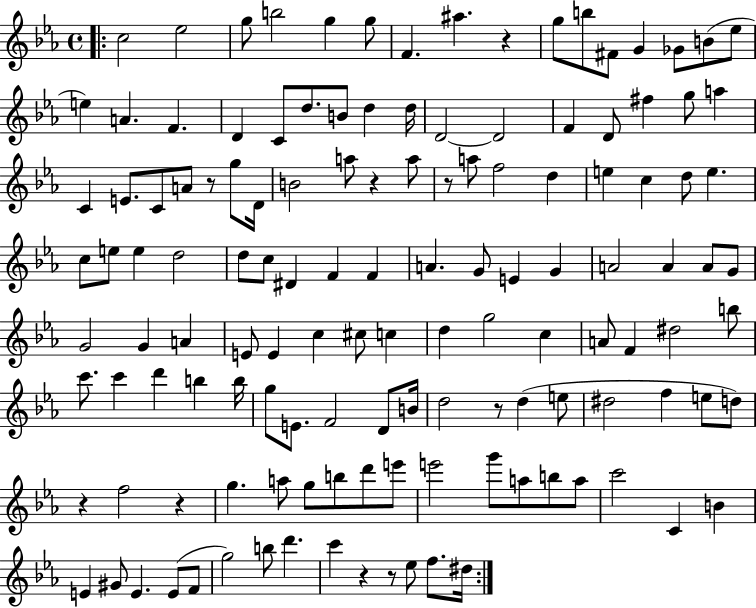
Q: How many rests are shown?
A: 9